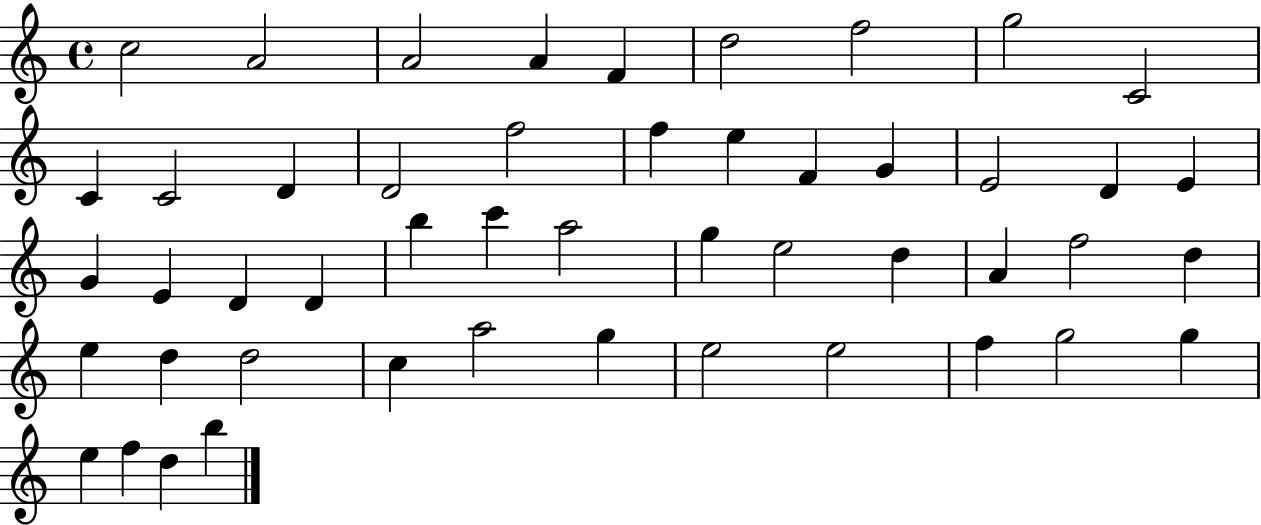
C5/h A4/h A4/h A4/q F4/q D5/h F5/h G5/h C4/h C4/q C4/h D4/q D4/h F5/h F5/q E5/q F4/q G4/q E4/h D4/q E4/q G4/q E4/q D4/q D4/q B5/q C6/q A5/h G5/q E5/h D5/q A4/q F5/h D5/q E5/q D5/q D5/h C5/q A5/h G5/q E5/h E5/h F5/q G5/h G5/q E5/q F5/q D5/q B5/q